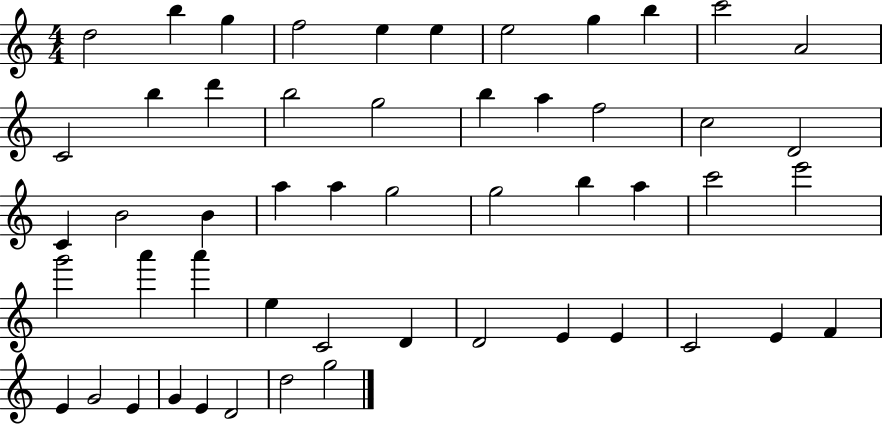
X:1
T:
M:4/4
L:1/8
K:C
d4 b2 g2 | f4 e2 e2 | e4 g2 b2 | c'4 A4 |
C4 b2 d'2 | b4 g4 | b2 a2 f4 | c4 D4 |
C2 B4 B2 | a2 a2 g4 | g4 b2 a2 | c'4 e'4 |
g'4 a'2 a'2 | e2 C4 D2 | D4 E2 E2 | C4 E2 F2 |
E2 G4 E2 | G2 E2 D4 | d4 g4 |]